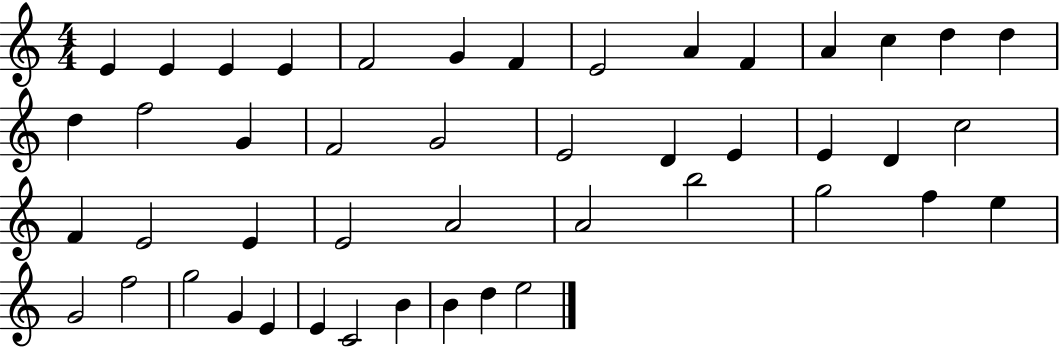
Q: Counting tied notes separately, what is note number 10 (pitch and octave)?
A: F4